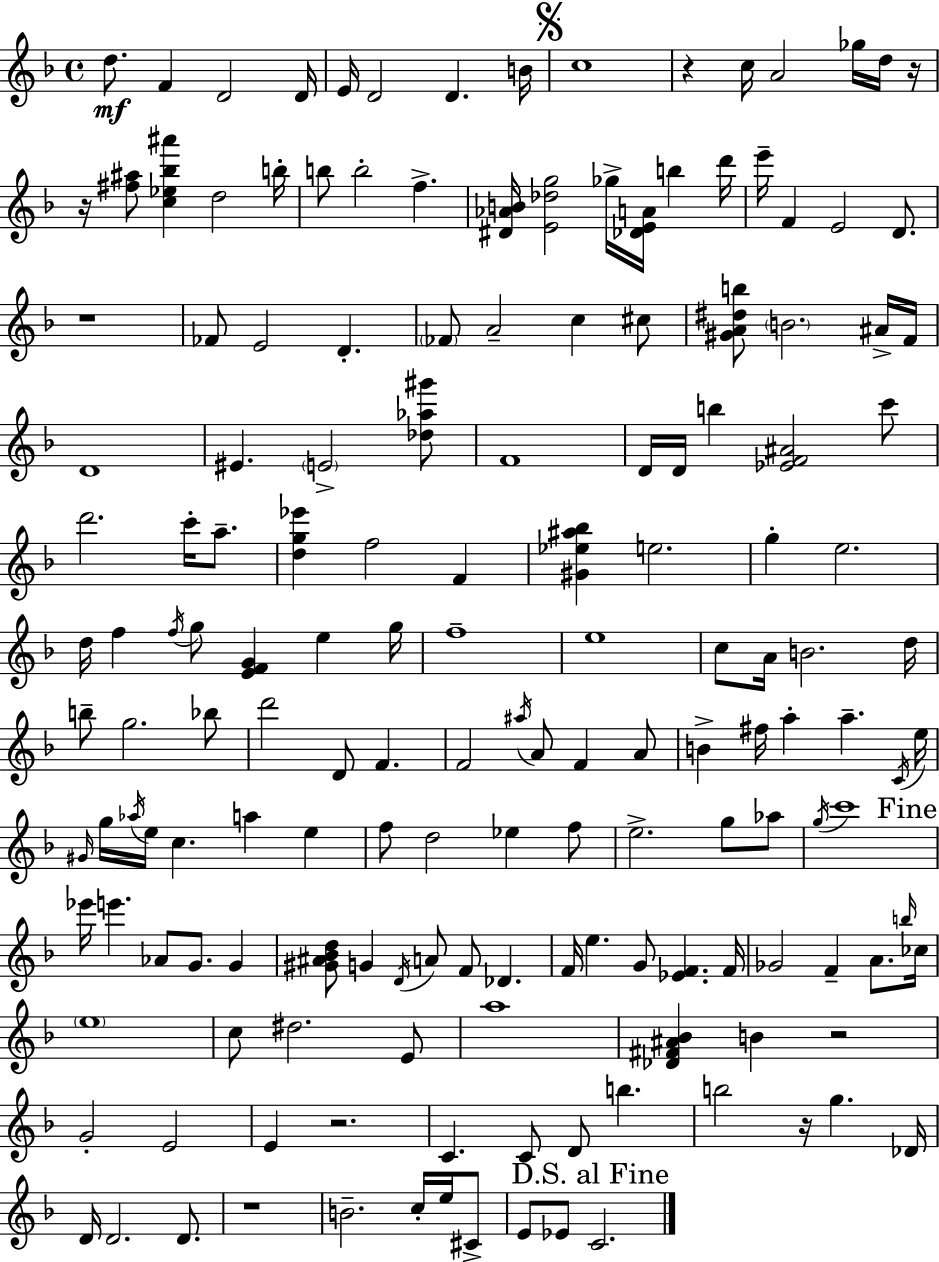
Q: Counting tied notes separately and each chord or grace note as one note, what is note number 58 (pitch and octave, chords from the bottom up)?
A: [G#4,Eb5,A#5,Bb5]